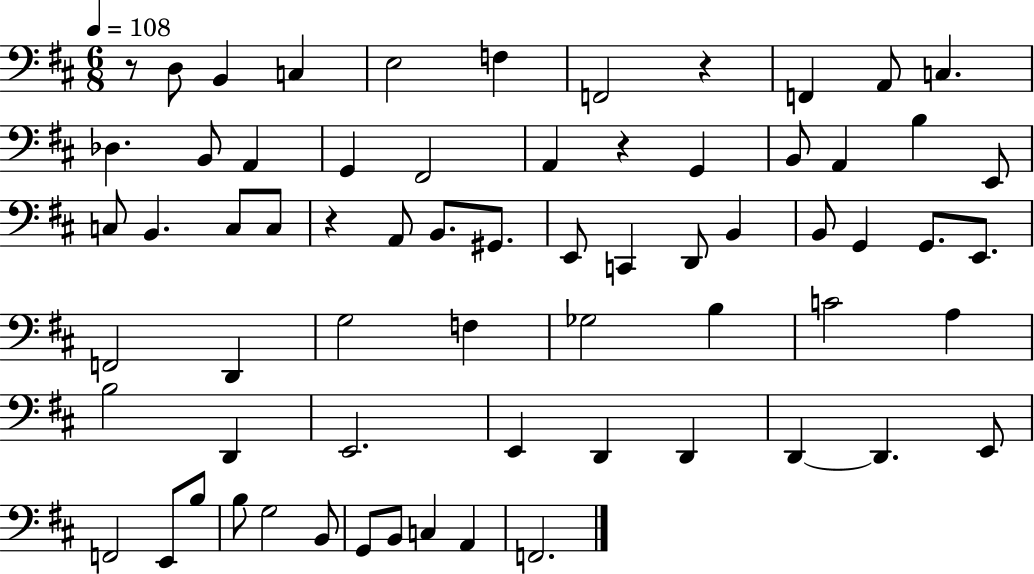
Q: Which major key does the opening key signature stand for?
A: D major